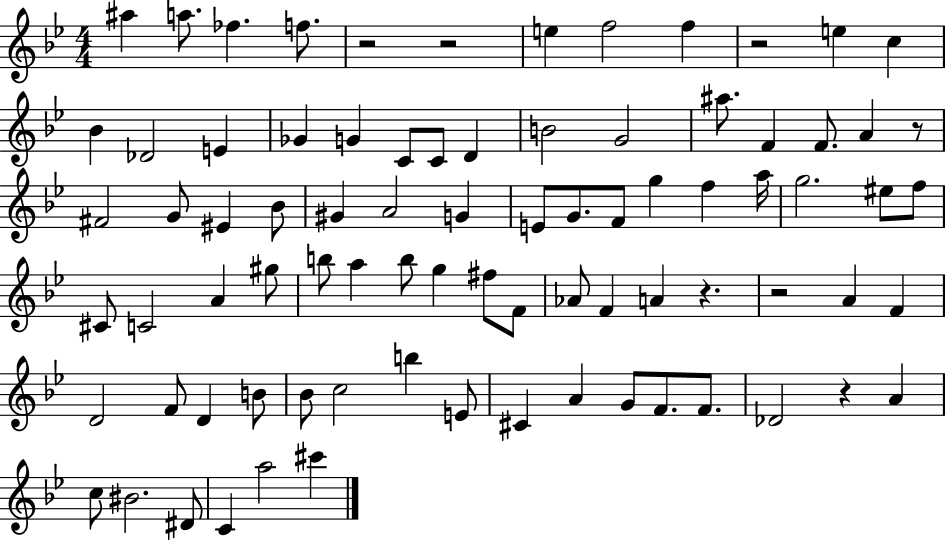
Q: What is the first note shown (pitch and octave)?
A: A#5